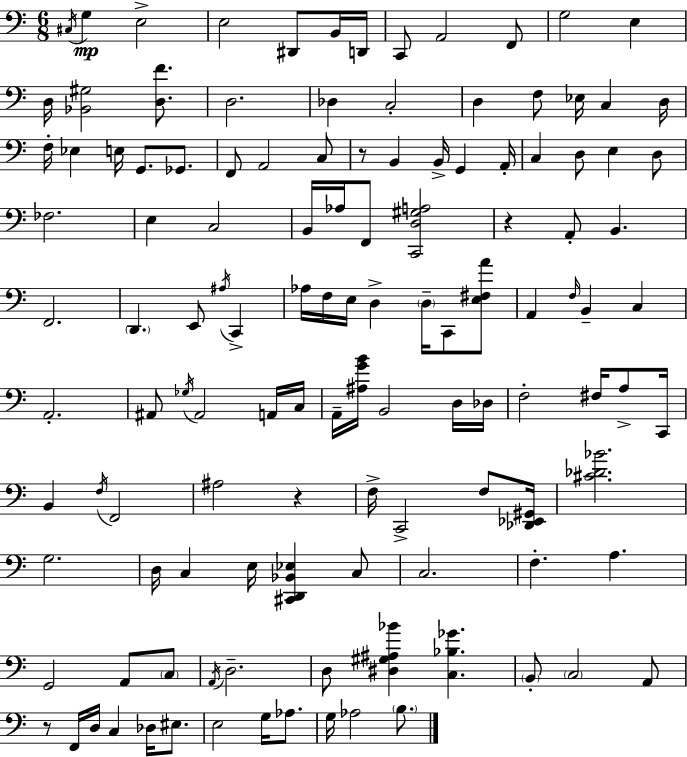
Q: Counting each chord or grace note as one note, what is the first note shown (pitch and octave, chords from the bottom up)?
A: C#3